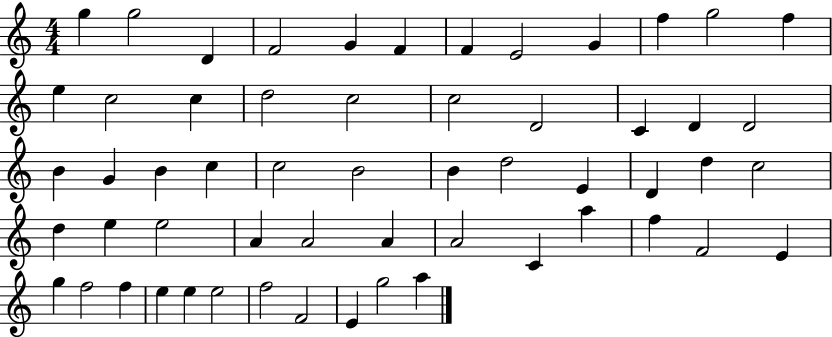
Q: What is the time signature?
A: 4/4